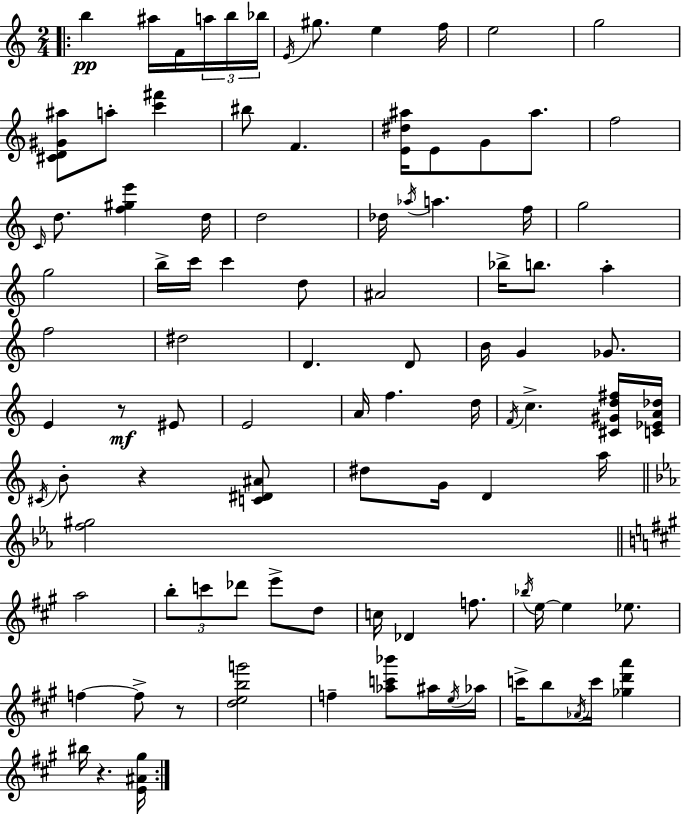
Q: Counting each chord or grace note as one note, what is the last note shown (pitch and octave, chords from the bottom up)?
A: [E4,A#4,G#5]